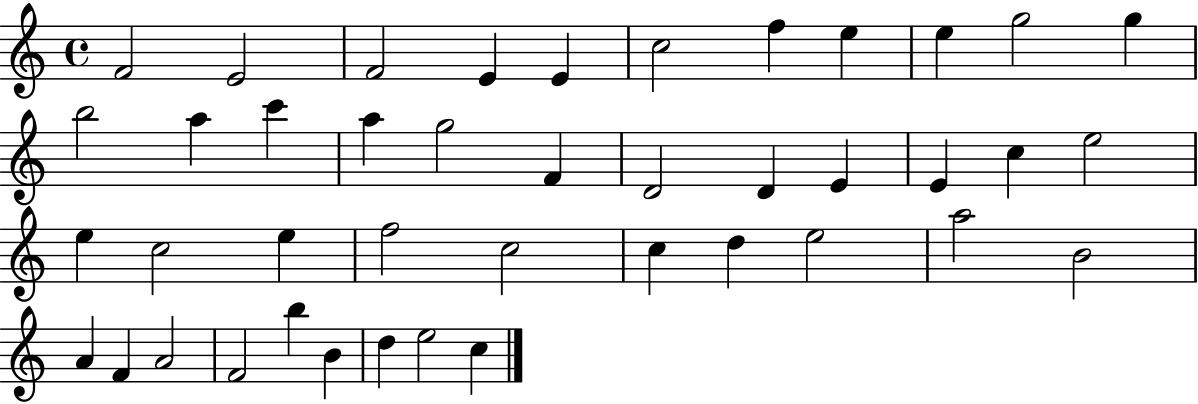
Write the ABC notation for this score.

X:1
T:
M:C
L:1/8
K:C
F4 E4 | F4 E2 E2 | c4 f2 e2 | e2 g4 g2 |
b4 a2 c'2 | a2 g4 F2 | D4 D2 E2 | E2 c2 e4 |
e2 c4 e2 | f4 c4 | c2 d2 e4 | a4 B4 |
A2 F2 A4 | F4 b2 B2 | d2 e4 c2 |]